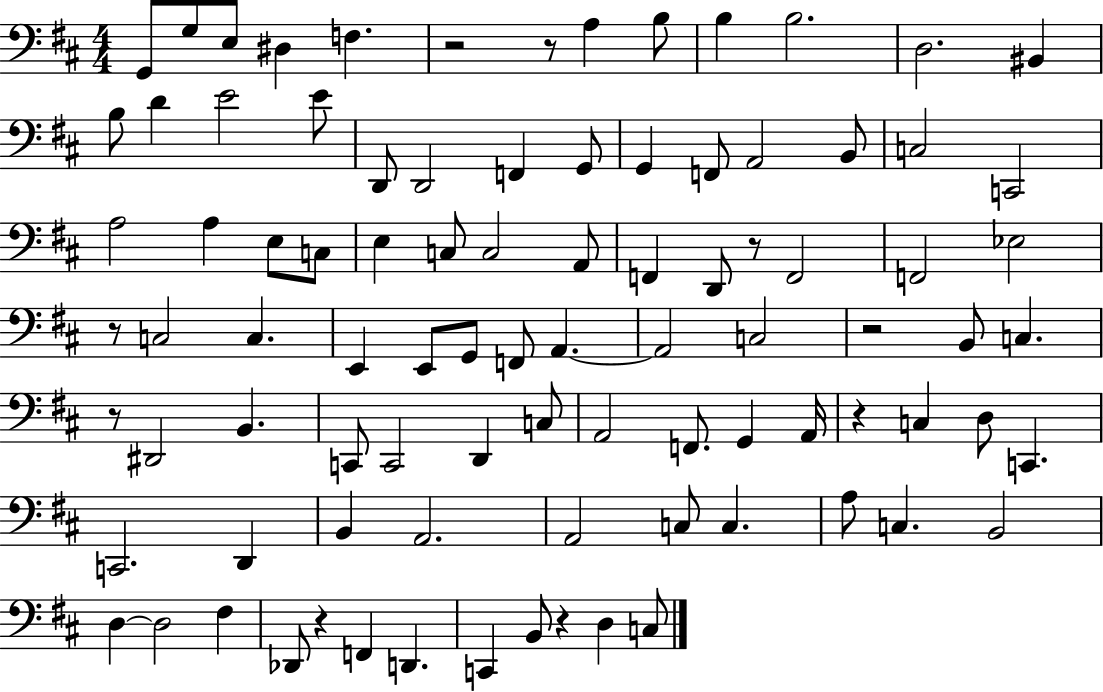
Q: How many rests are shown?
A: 9